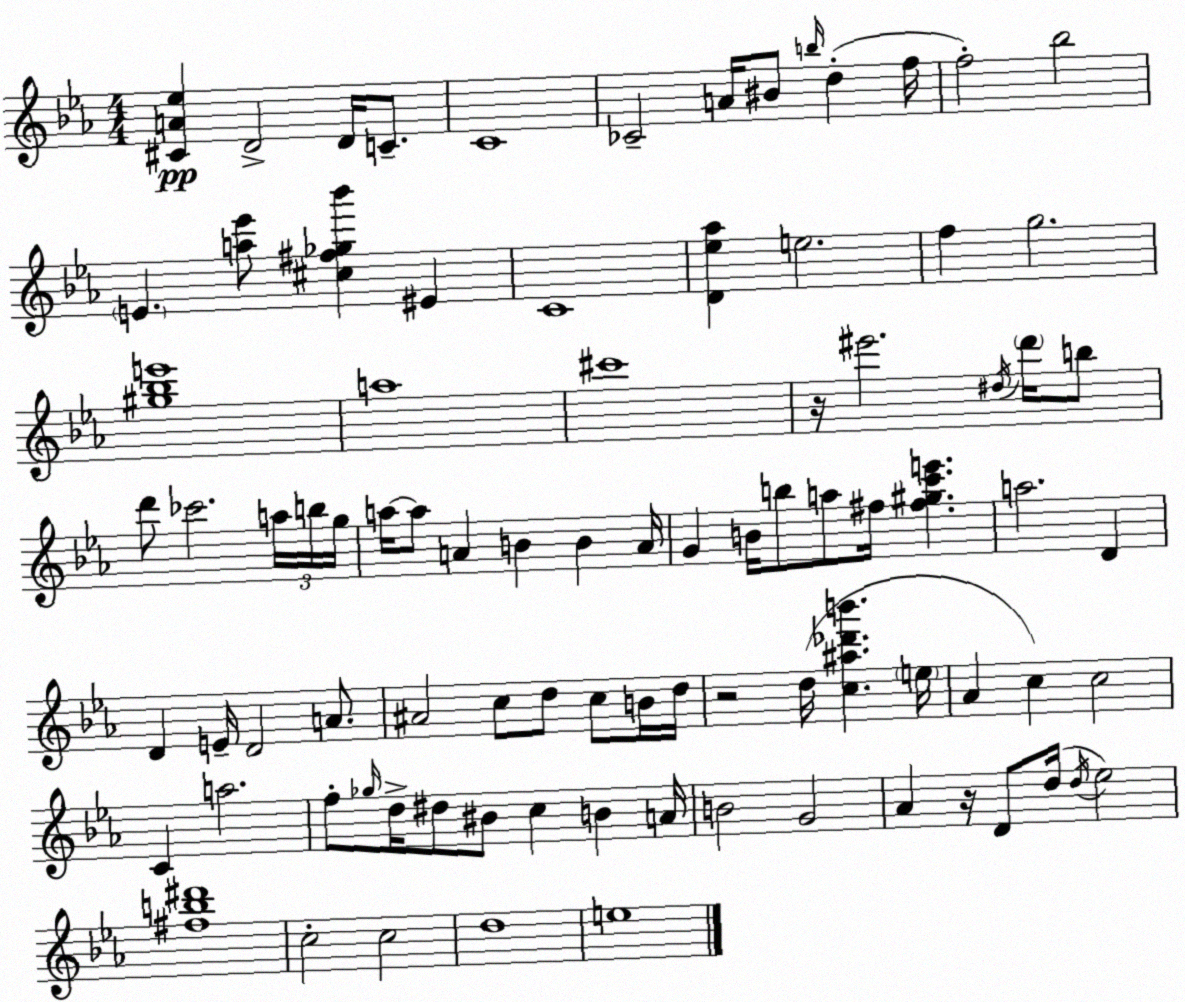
X:1
T:
M:4/4
L:1/8
K:Cm
!pp![^C=Ae]2 !accent!D4 D/2 !tenuto!=C3/2 | C8 | !tenuto!_C4 =A/2 ^B {=b/2} (.d2 f/2 | .f4) b4 |
=E3 [=a_e'] [^c^f_gb']2 ^E2 | C8 | [Dea]2 =e6 | f2 g6 |
[^gb=e']8 | =a8 | ^c'8 | z/2 ^e'6 {/^d/2} =d'/2 =b |
d' _c'6 (3=a/2 =b/2 g/2 | =a/2- =a =A2 =B2 =B2 =A/2 | G2 =B/2 =b =a ^f/2 [^f^gc'=e']3 | =a6 D2 |
D2 !tenuto!=E/2 D4 =A3/2 | ^A4 c d c =B/2 d/2 | z4 (d/2 [c^a_d'=b']3 =e/2 | A2 c2) c4 |
C2 =a6 | .f {_g/2} !accent!d/2 ^d ^B c2 =B2 =A/2 | =B4 G4 | A2 z/2 D (d/2 {/d/2} e4) |
[^f=b^d']8 | .c4 c4 | d8 | =e8 |]